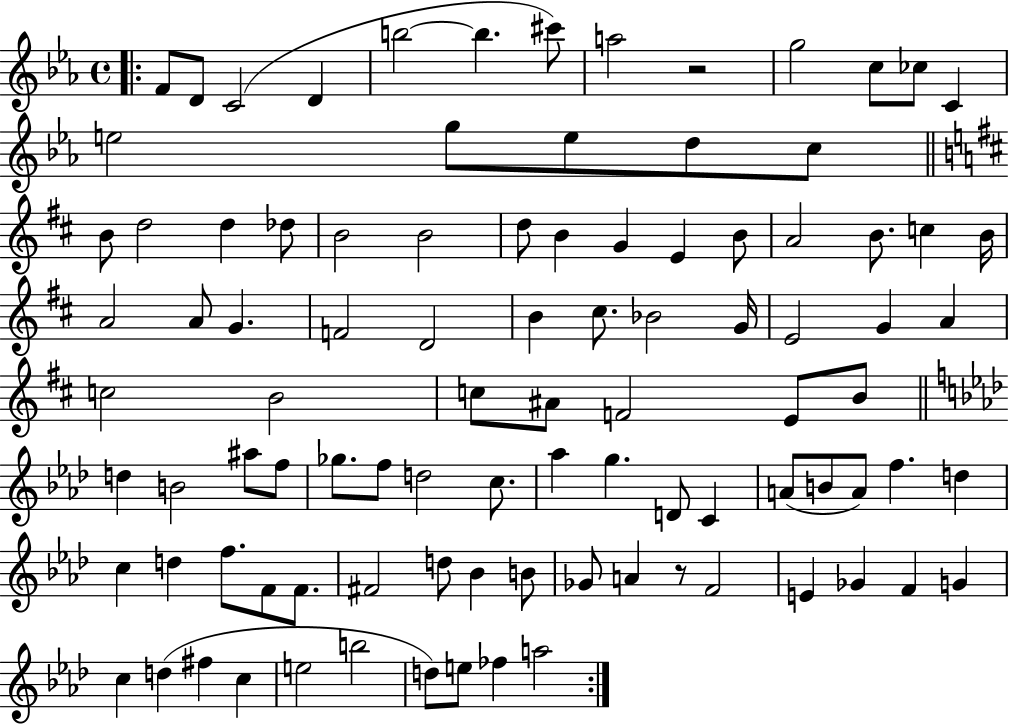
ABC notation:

X:1
T:
M:C
L:1/8
K:Eb
|: F D (C4 D2 | =b4- =b3 ^c') | =a4 z4 | g4 c _c =C2 |
=e4 g =e d c ||
K:D
B d4 d2 _d | B4 B4 | d B2 G2 E2 B | A4 B3/2 =c2 B/2 |
A4 A G3 | =F4 D4 | B2 c3/2 _B4 G/2 | E4 G2 A2 |
=c4 B4 | =c ^A =F4 E B ||
K:Ab
=d2 =B4 ^a f | _g3/2 f =d4 c3/2 | a2 g3 =D C2 | (=A =B =A) f3 =d2 |
c2 =d2 f3/2 F F3/2 | ^F4 =d B2 =B | _G =A2 z F4 | =E2 _G2 F2 =G2 |
c2 (=d2 ^f2 c2 | =e4 =b4 | =d) =e _f2 =a4 :|